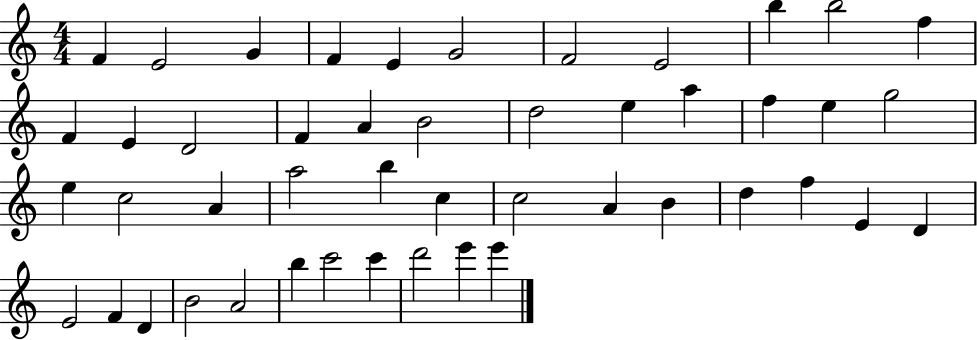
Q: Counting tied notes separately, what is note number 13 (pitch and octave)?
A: E4